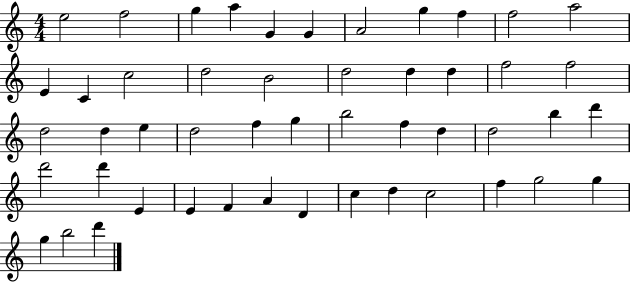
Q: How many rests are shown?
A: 0